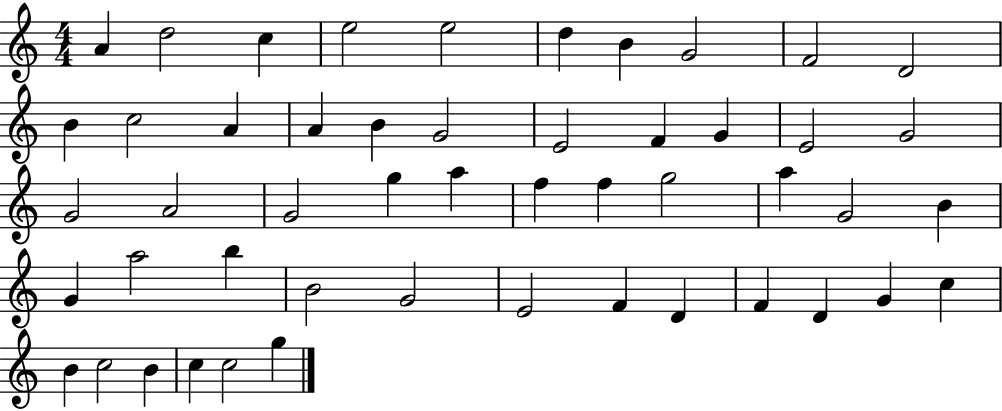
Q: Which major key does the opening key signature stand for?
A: C major